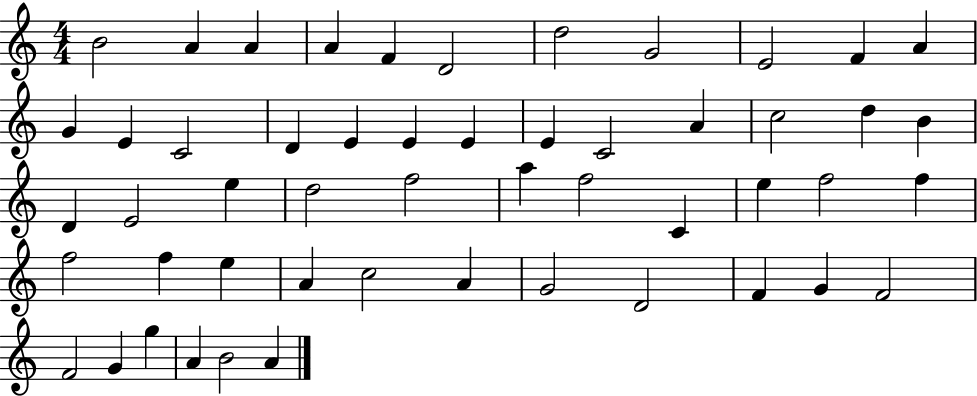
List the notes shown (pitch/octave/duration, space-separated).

B4/h A4/q A4/q A4/q F4/q D4/h D5/h G4/h E4/h F4/q A4/q G4/q E4/q C4/h D4/q E4/q E4/q E4/q E4/q C4/h A4/q C5/h D5/q B4/q D4/q E4/h E5/q D5/h F5/h A5/q F5/h C4/q E5/q F5/h F5/q F5/h F5/q E5/q A4/q C5/h A4/q G4/h D4/h F4/q G4/q F4/h F4/h G4/q G5/q A4/q B4/h A4/q